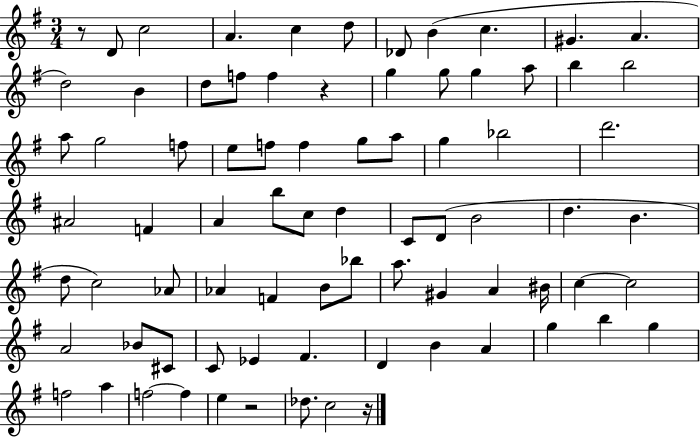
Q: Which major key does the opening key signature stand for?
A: G major